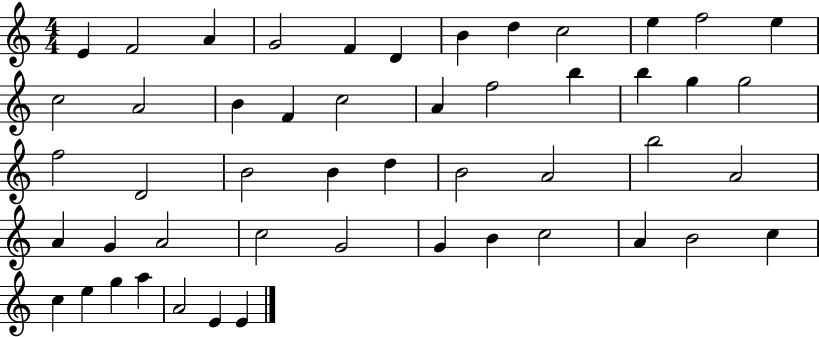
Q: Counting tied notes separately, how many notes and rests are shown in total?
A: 50